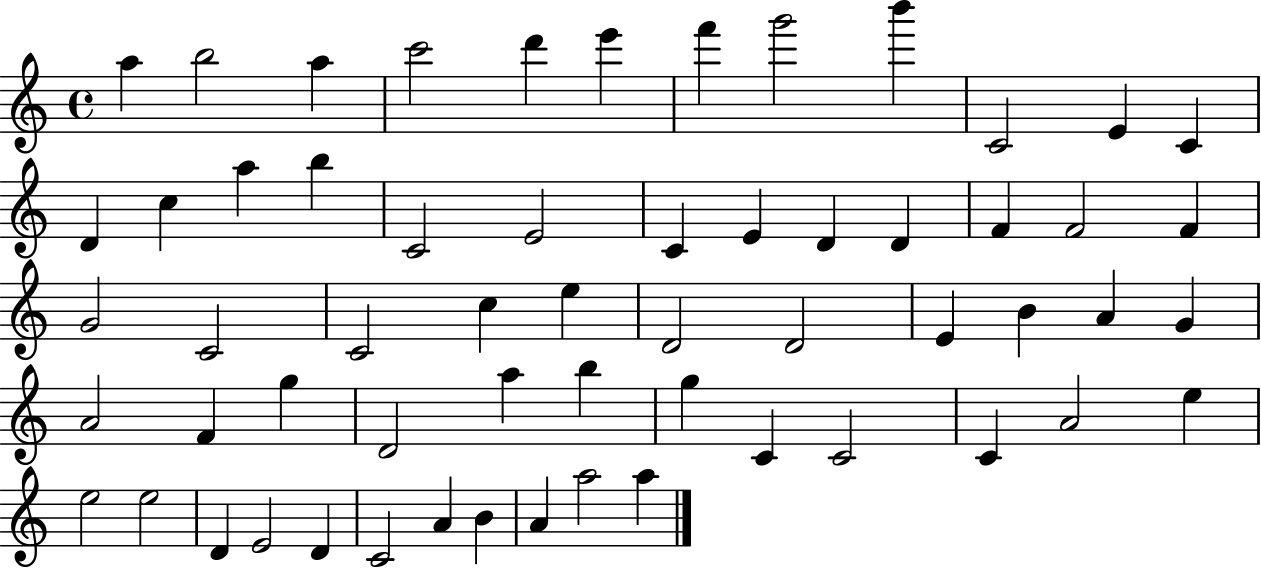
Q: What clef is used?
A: treble